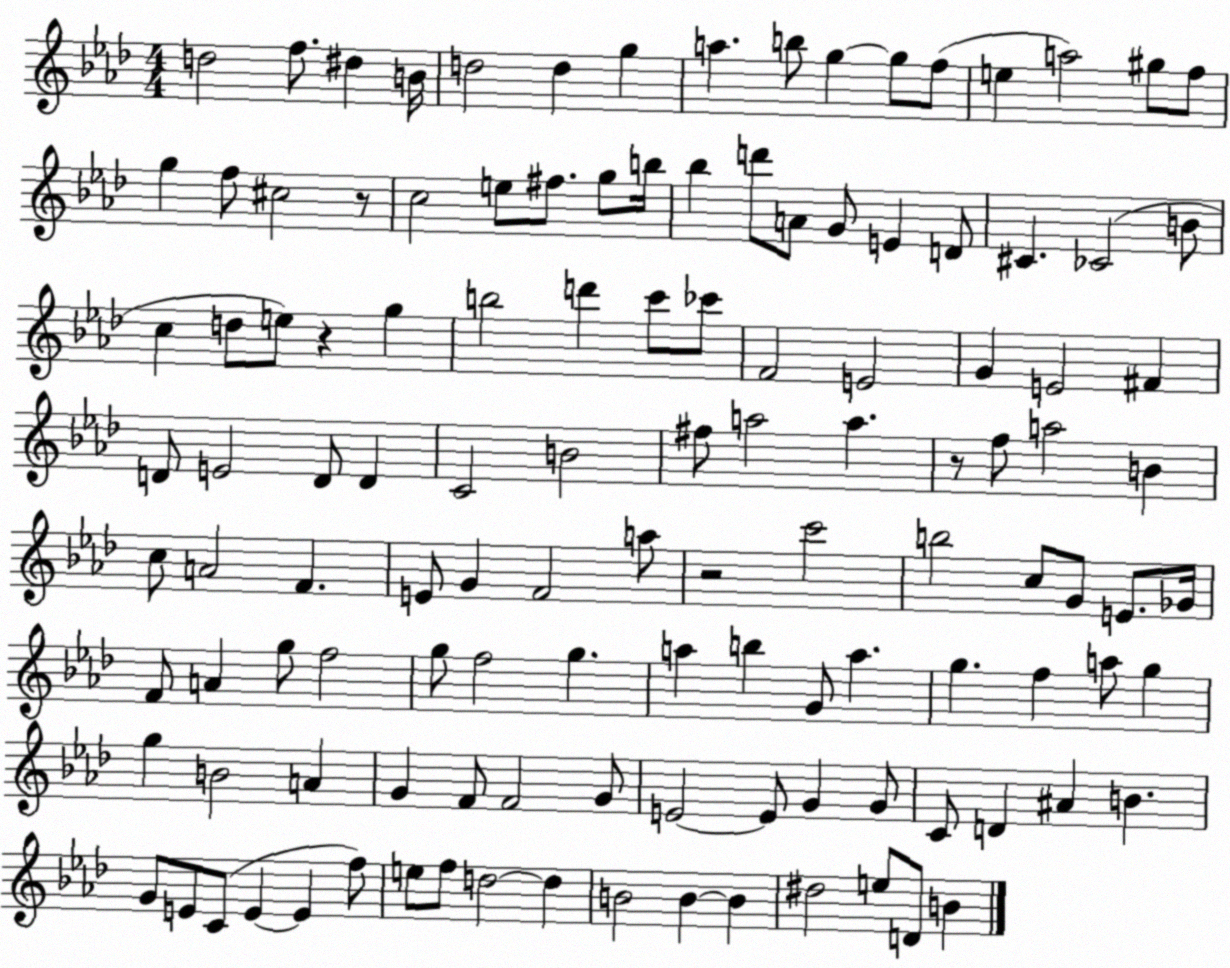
X:1
T:
M:4/4
L:1/8
K:Ab
=d4 f3/2 ^d2 =B/2 | =d4 =d2 g2 | =a3 =b g2- g (f | =e2 =a4) ^g f |
g2 f ^c4 z | c4 =e ^f3/2 g =b/2 | b2 =d' =A G =E2 =D | ^C3 (_C4 =B |
c2 =d =e) z2 g2 | =b4 =d'2 c' _c' | F4 =E4 | G2 =E4 ^F2 |
=D =E4 =D =D2 | C4 =B4 | ^f =a4 =a3 | z f =a4 =B2 |
c =A4 F3 | =E G2 F4 =a | z4 c'4 | =b4 c G =E3/2 _G/2 |
F =A2 g f4 | g f4 g3 | =a2 =b2 G =a3 | g3 f2 =a g2 |
g2 =B4 =A2 | G2 F F4 G | =E4- =E G2 G | C =D2 ^A2 =B3 |
G =E (C =E2- =E2 f) | =e f =d4- =d2 | =B4 =B2- =B2 | ^d4 =e =D =B2 |]